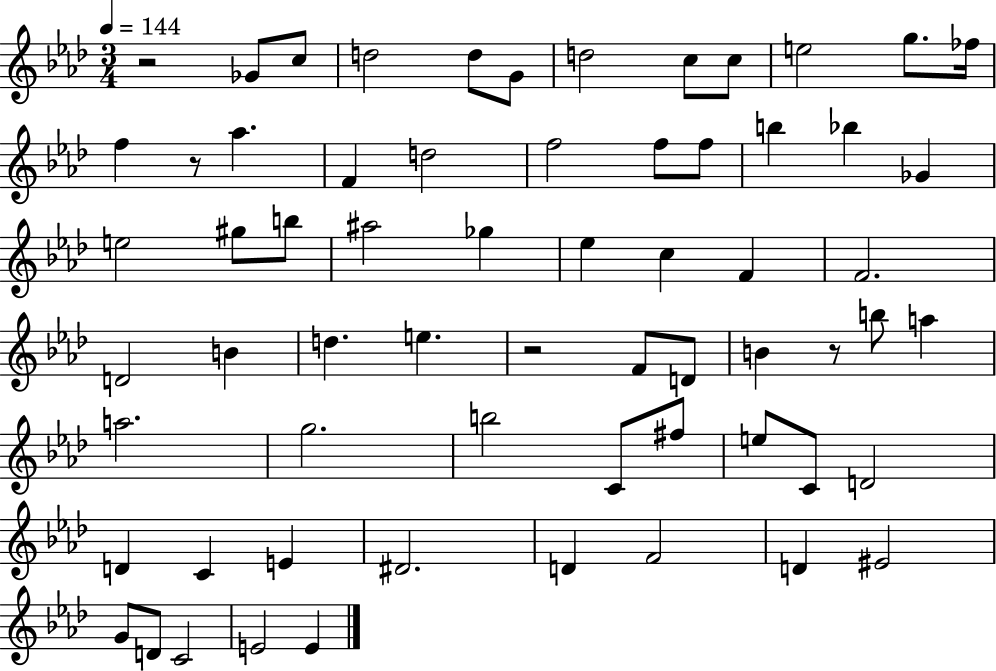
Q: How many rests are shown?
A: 4